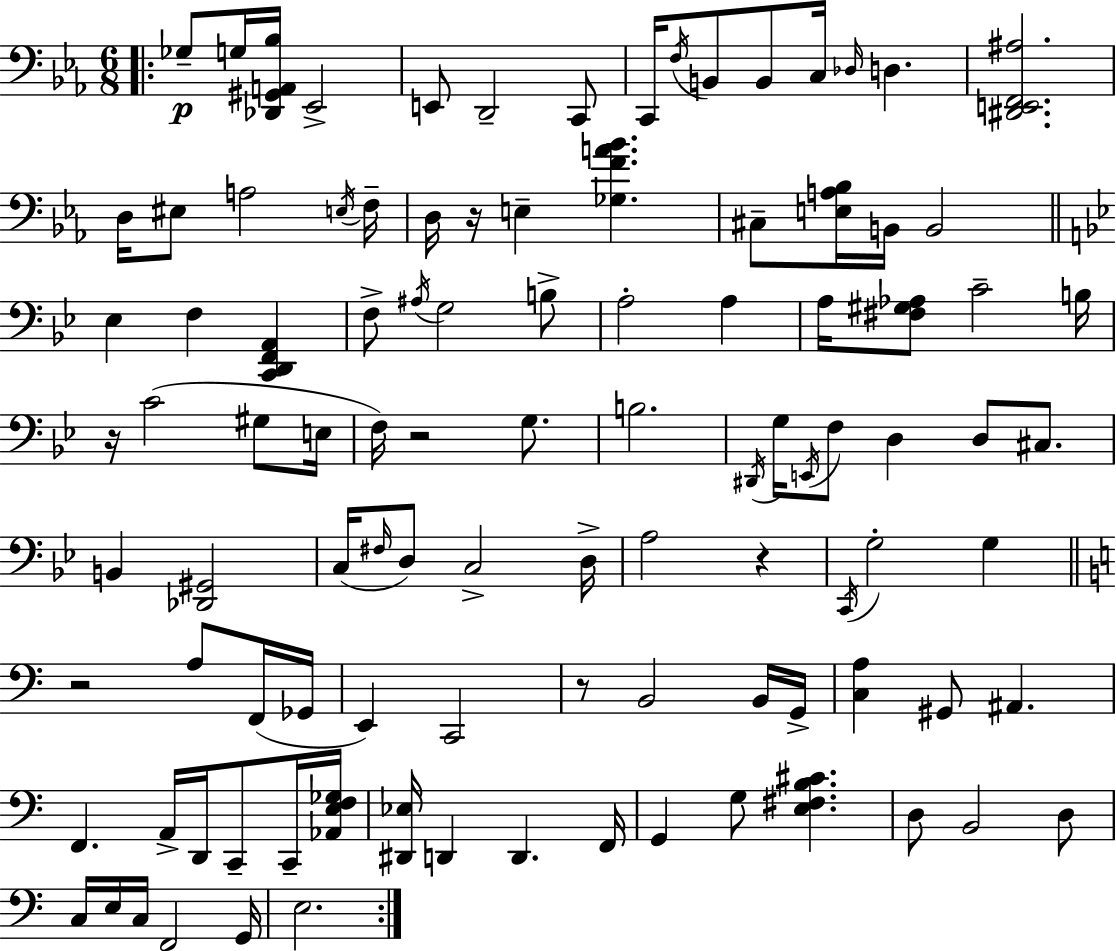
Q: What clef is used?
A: bass